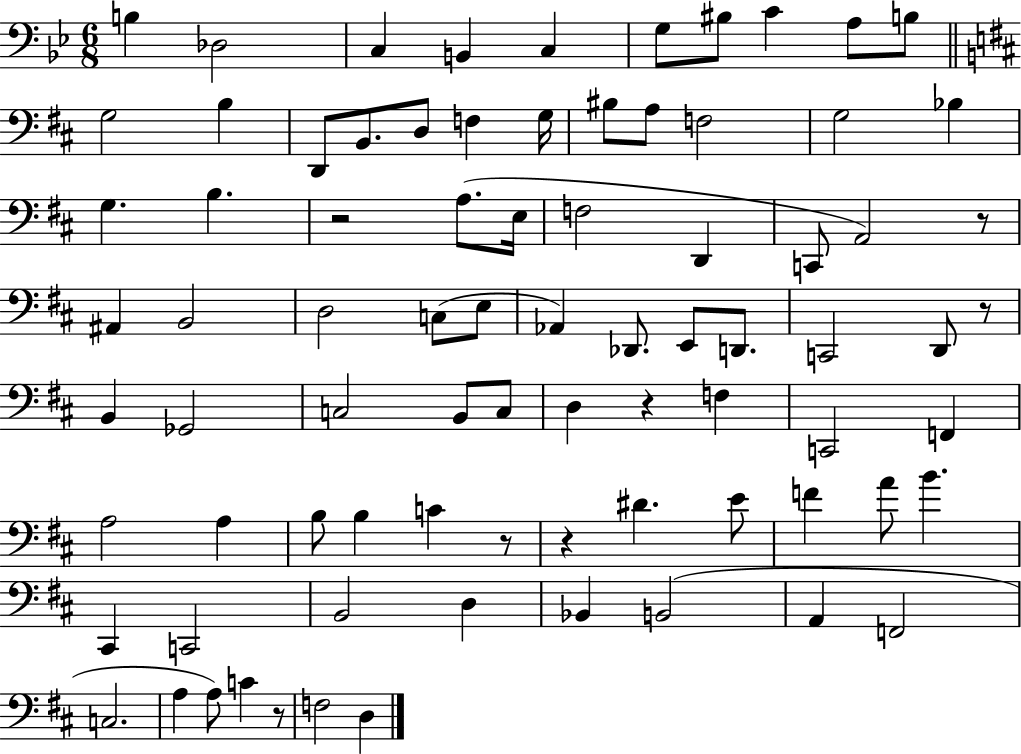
{
  \clef bass
  \numericTimeSignature
  \time 6/8
  \key bes \major
  b4 des2 | c4 b,4 c4 | g8 bis8 c'4 a8 b8 | \bar "||" \break \key b \minor g2 b4 | d,8 b,8. d8 f4 g16 | bis8 a8 f2 | g2 bes4 | \break g4. b4. | r2 a8.( e16 | f2 d,4 | c,8 a,2) r8 | \break ais,4 b,2 | d2 c8( e8 | aes,4) des,8. e,8 d,8. | c,2 d,8 r8 | \break b,4 ges,2 | c2 b,8 c8 | d4 r4 f4 | c,2 f,4 | \break a2 a4 | b8 b4 c'4 r8 | r4 dis'4. e'8 | f'4 a'8 b'4. | \break cis,4 c,2 | b,2 d4 | bes,4 b,2( | a,4 f,2 | \break c2. | a4 a8) c'4 r8 | f2 d4 | \bar "|."
}